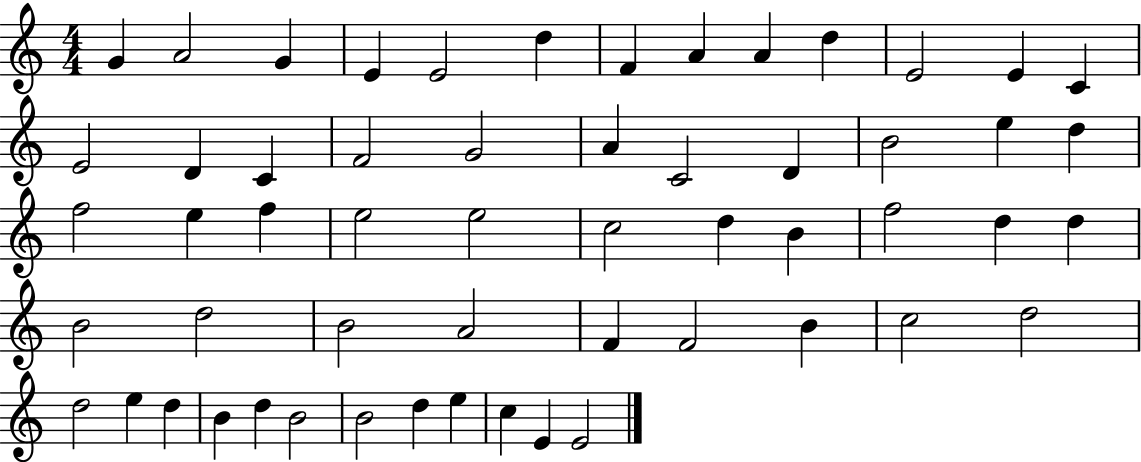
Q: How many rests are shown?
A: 0